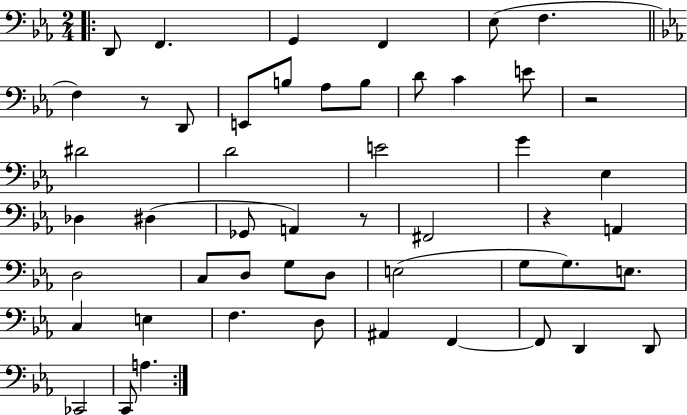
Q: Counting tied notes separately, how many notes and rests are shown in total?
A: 51